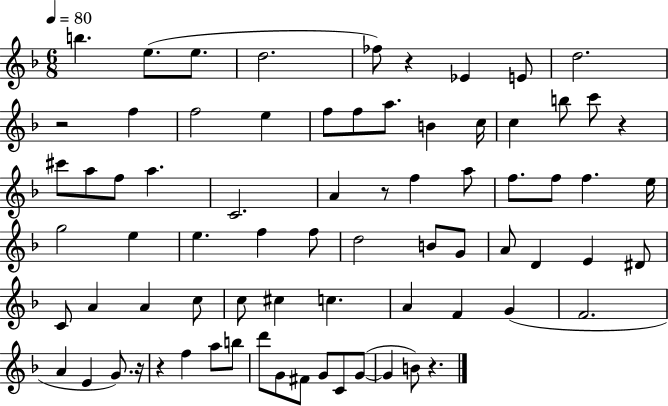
B5/q. E5/e. E5/e. D5/h. Fb5/e R/q Eb4/q E4/e D5/h. R/h F5/q F5/h E5/q F5/e F5/e A5/e. B4/q C5/s C5/q B5/e C6/e R/q C#6/e A5/e F5/e A5/q. C4/h. A4/q R/e F5/q A5/e F5/e. F5/e F5/q. E5/s G5/h E5/q E5/q. F5/q F5/e D5/h B4/e G4/e A4/e D4/q E4/q D#4/e C4/e A4/q A4/q C5/e C5/e C#5/q C5/q. A4/q F4/q G4/q F4/h. A4/q E4/q G4/e. R/s R/q F5/q A5/e B5/e D6/e G4/e F#4/e G4/e C4/e G4/e G4/q B4/e R/q.